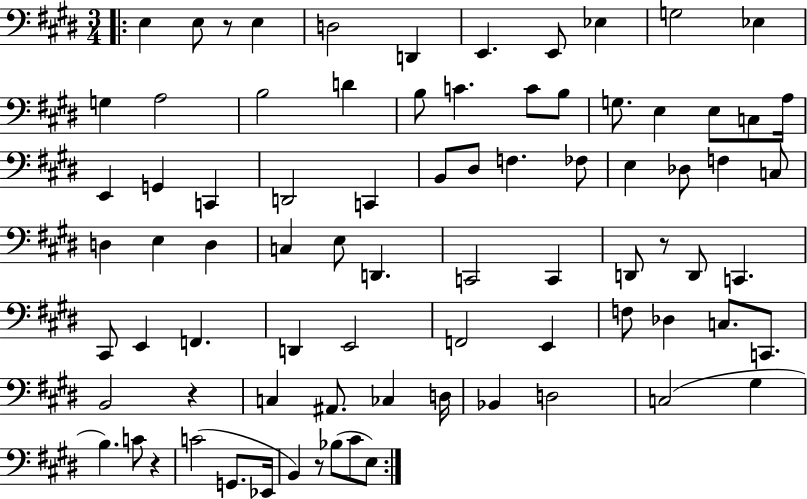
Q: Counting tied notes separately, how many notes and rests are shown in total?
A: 81